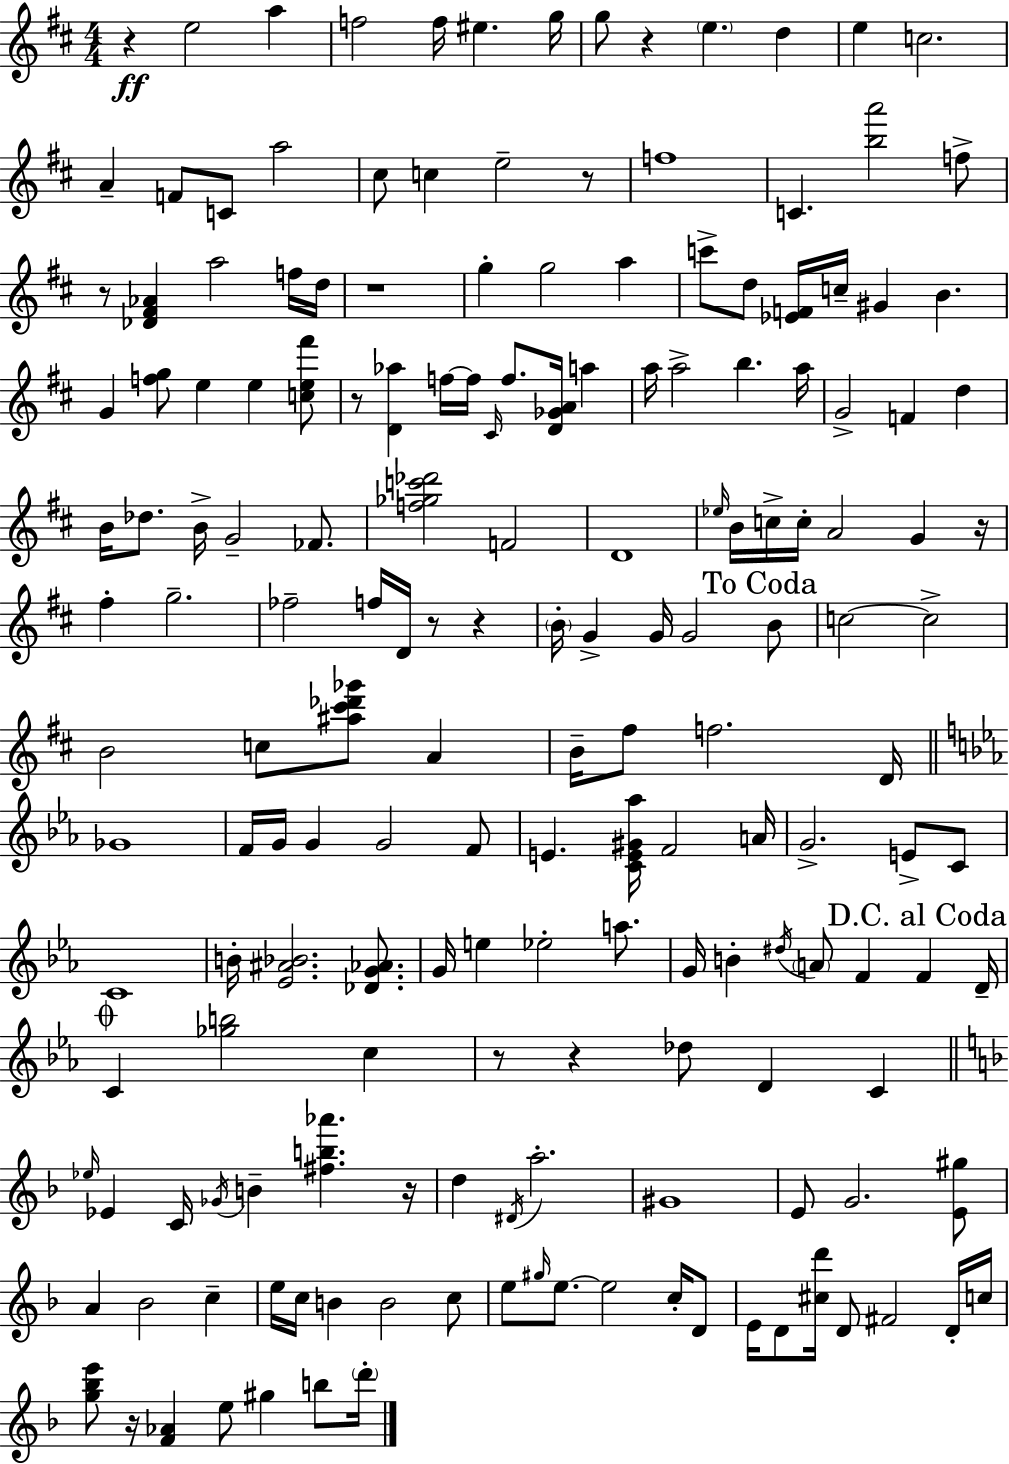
{
  \clef treble
  \numericTimeSignature
  \time 4/4
  \key d \major
  r4\ff e''2 a''4 | f''2 f''16 eis''4. g''16 | g''8 r4 \parenthesize e''4. d''4 | e''4 c''2. | \break a'4-- f'8 c'8 a''2 | cis''8 c''4 e''2-- r8 | f''1 | c'4. <b'' a'''>2 f''8-> | \break r8 <des' fis' aes'>4 a''2 f''16 d''16 | r1 | g''4-. g''2 a''4 | c'''8-> d''8 <ees' f'>16 c''16-- gis'4 b'4. | \break g'4 <f'' g''>8 e''4 e''4 <c'' e'' fis'''>8 | r8 <d' aes''>4 f''16~ f''16 \grace { cis'16 } f''8. <d' ges' a'>16 a''4 | a''16 a''2-> b''4. a''16 | g'2-> f'4 d''4 | \break b'16 des''8. b'16-> g'2-- fes'8. | <f'' ges'' c''' des'''>2 f'2 | d'1 | \grace { ees''16 } b'16 c''16-> c''16-. a'2 g'4 r16 | \break fis''4-. g''2.-- | fes''2-- f''16 d'16 r8 r4 | \parenthesize b'16-. g'4-> g'16 g'2 b'8 | \once \override Score.RehearsalMark.break-visibility = #begin-of-line-invisible \once \override Score.RehearsalMark.self-alignment-X = #RIGHT \mark "To Coda" c''2~ c''2-> | \break b'2 c''8 <ais'' cis''' des''' ges'''>8 a'4 | b'16-- fis''8 f''2. d'16 | \bar "||" \break \key ees \major ges'1 | f'16 g'16 g'4 g'2 f'8 | e'4. <c' e' gis' aes''>16 f'2 a'16 | g'2.-> e'8-> c'8 | \break c'1 | b'16-. <ees' ais' bes'>2. <des' g' aes'>8. | g'16 e''4 ees''2-. a''8. | g'16 b'4-. \acciaccatura { dis''16 } \parenthesize a'8 f'4 f'4 d'16-- | \break \once \override Score.RehearsalMark.break-visibility = #begin-of-line-invisible \once \override Score.RehearsalMark.self-alignment-X = #RIGHT \mark "D.C. al Coda" <>^\markup { \musicglyph "scripts.coda" } c'4 <ges'' b''>2 c''4 | r8 r4 des''8 d'4 c'4 | \bar "||" \break \key f \major \grace { ees''16 } ees'4 c'16 \acciaccatura { ges'16 } b'4-- <fis'' b'' aes'''>4. r16 | d''4 \acciaccatura { dis'16 } a''2.-. | gis'1 | e'8 g'2. <e' gis''>8 | \break a'4 bes'2 c''4-- | e''16 c''16 b'4 b'2 c''8 | e''8 \grace { gis''16 } e''8.~ e''2 c''16-. d'8 | e'16 d'8 <cis'' d'''>16 d'8 fis'2 d'16-. c''16 | \break <g'' bes'' e'''>8 r16 <f' aes'>4 e''8 gis''4 b''8 \parenthesize d'''16-. | \bar "|."
}